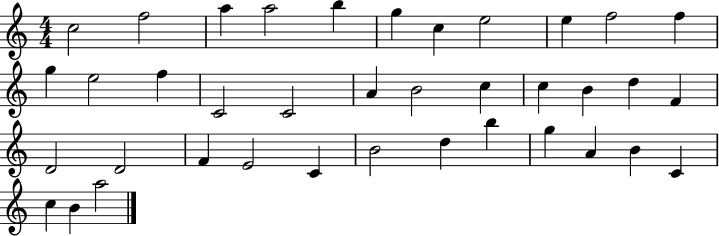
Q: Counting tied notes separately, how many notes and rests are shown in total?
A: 38